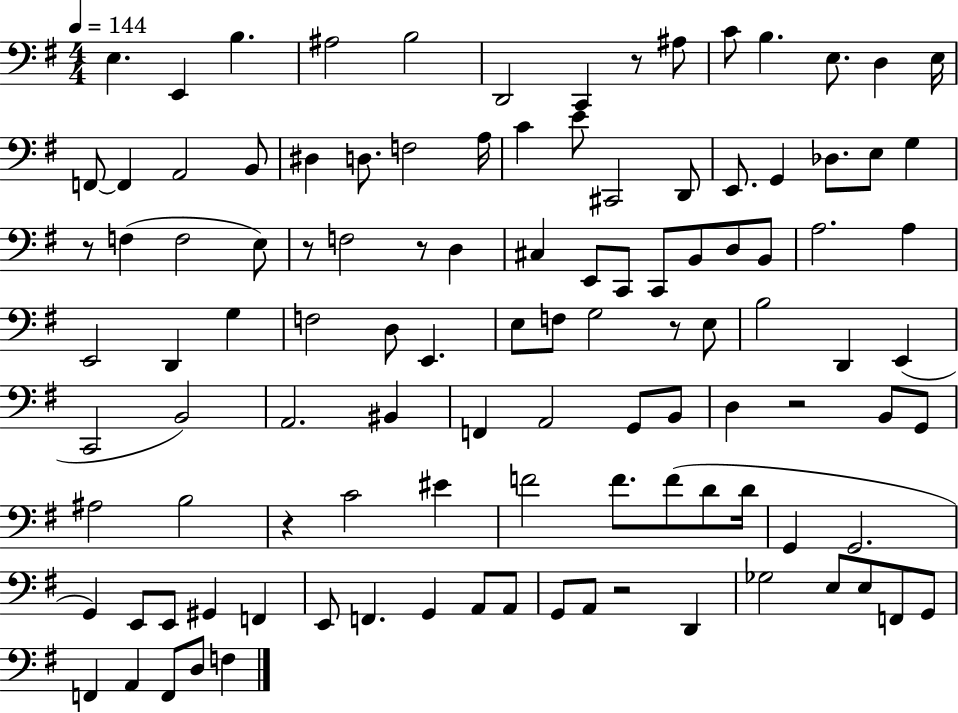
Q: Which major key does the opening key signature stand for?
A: G major